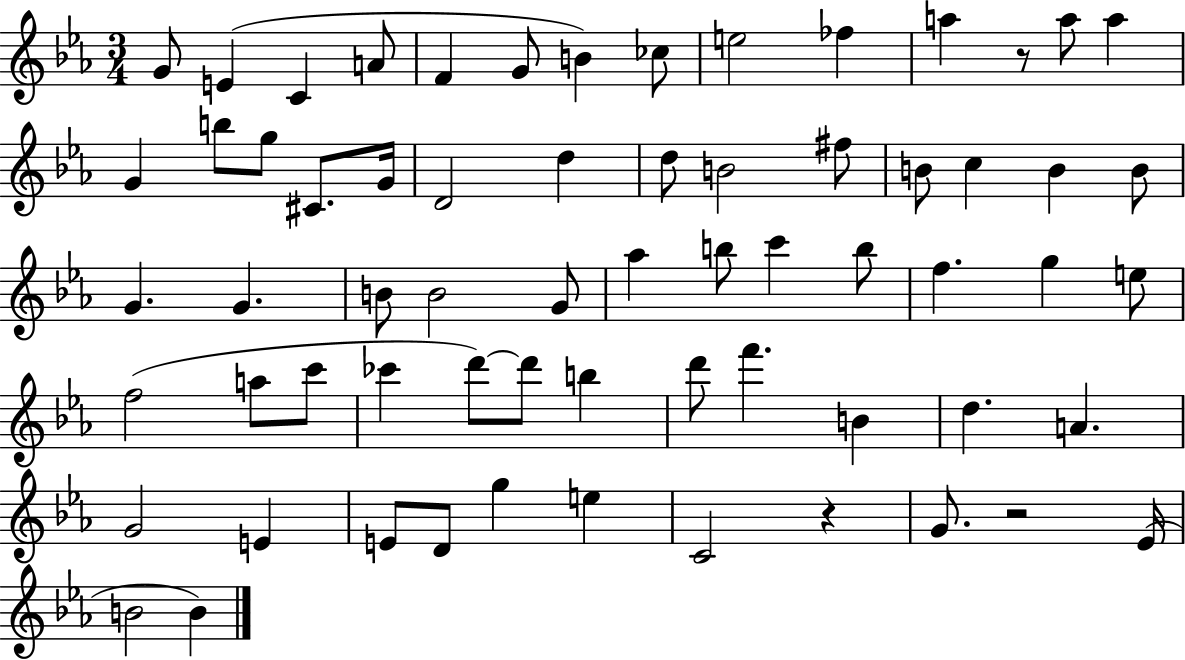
G4/e E4/q C4/q A4/e F4/q G4/e B4/q Cb5/e E5/h Fb5/q A5/q R/e A5/e A5/q G4/q B5/e G5/e C#4/e. G4/s D4/h D5/q D5/e B4/h F#5/e B4/e C5/q B4/q B4/e G4/q. G4/q. B4/e B4/h G4/e Ab5/q B5/e C6/q B5/e F5/q. G5/q E5/e F5/h A5/e C6/e Cb6/q D6/e D6/e B5/q D6/e F6/q. B4/q D5/q. A4/q. G4/h E4/q E4/e D4/e G5/q E5/q C4/h R/q G4/e. R/h Eb4/s B4/h B4/q